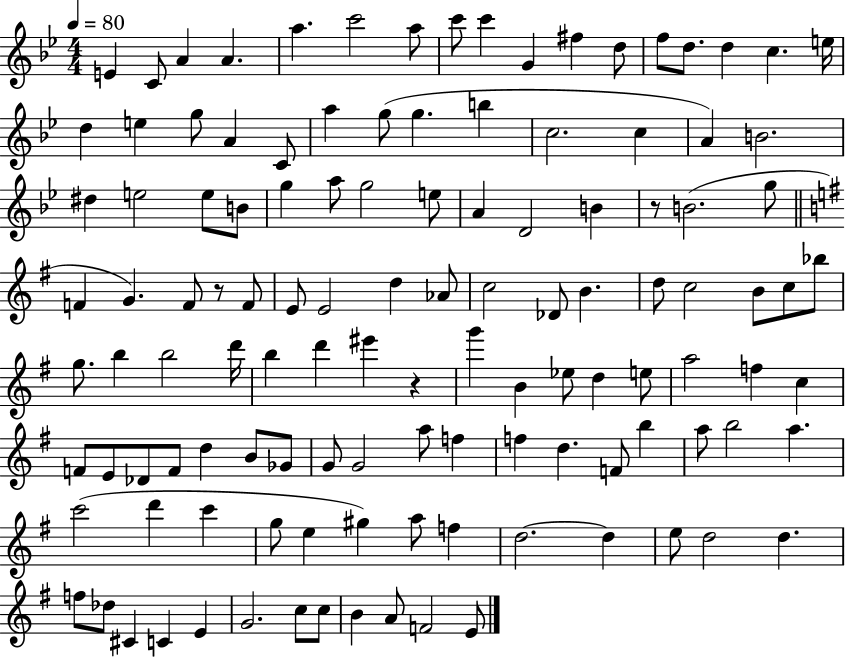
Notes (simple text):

E4/q C4/e A4/q A4/q. A5/q. C6/h A5/e C6/e C6/q G4/q F#5/q D5/e F5/e D5/e. D5/q C5/q. E5/s D5/q E5/q G5/e A4/q C4/e A5/q G5/e G5/q. B5/q C5/h. C5/q A4/q B4/h. D#5/q E5/h E5/e B4/e G5/q A5/e G5/h E5/e A4/q D4/h B4/q R/e B4/h. G5/e F4/q G4/q. F4/e R/e F4/e E4/e E4/h D5/q Ab4/e C5/h Db4/e B4/q. D5/e C5/h B4/e C5/e Bb5/e G5/e. B5/q B5/h D6/s B5/q D6/q E#6/q R/q G6/q B4/q Eb5/e D5/q E5/e A5/h F5/q C5/q F4/e E4/e Db4/e F4/e D5/q B4/e Gb4/e G4/e G4/h A5/e F5/q F5/q D5/q. F4/e B5/q A5/e B5/h A5/q. C6/h D6/q C6/q G5/e E5/q G#5/q A5/e F5/q D5/h. D5/q E5/e D5/h D5/q. F5/e Db5/e C#4/q C4/q E4/q G4/h. C5/e C5/e B4/q A4/e F4/h E4/e